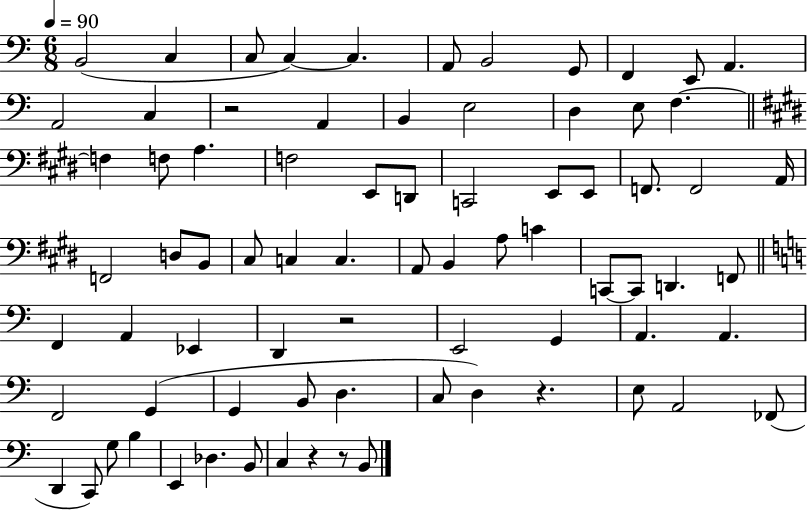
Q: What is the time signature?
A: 6/8